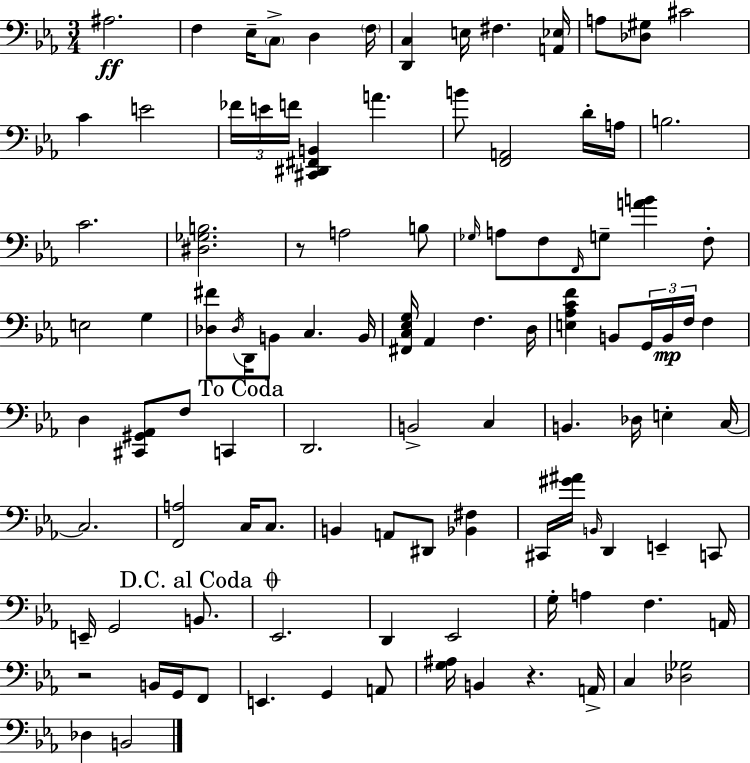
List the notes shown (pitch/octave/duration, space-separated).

A#3/h. F3/q Eb3/s C3/e D3/q F3/s [D2,C3]/q E3/s F#3/q. [A2,Eb3]/s A3/e [Db3,G#3]/e C#4/h C4/q E4/h 3(Fb4/s E4/s F4/s) [C#2,D#2,F#2,B2]/q A4/q. B4/e [F2,A2]/h D4/s A3/s B3/h. C4/h. [D#3,Gb3,B3]/h. R/e A3/h B3/e {Gb3/s} A3/e F3/e {F2/s} G3/e [A4,B4]/q F3/e E3/h G3/q [Db3,F#4]/e {Db3/s} D2/s B2/e C3/q. B2/s [F#2,C3,Eb3,G3]/s Ab2/q F3/q. D3/s [E3,Ab3,C4,F4]/q B2/e 3(G2/s B2/s F3/s) F3/q D3/q [C#2,G#2,Ab2]/e F3/e C2/q D2/h. B2/h C3/q B2/q. Db3/s E3/q C3/s C3/h. [F2,A3]/h C3/s C3/e. B2/q A2/e D#2/e [Bb2,F#3]/q C#2/s [G#4,A#4]/s {B2/s} D2/q E2/q C2/e E2/s G2/h B2/e. Eb2/h. D2/q Eb2/h G3/s A3/q F3/q. A2/s R/h B2/s G2/s F2/e E2/q. G2/q A2/e [G3,A#3]/s B2/q R/q. A2/s C3/q [Db3,Gb3]/h Db3/q B2/h